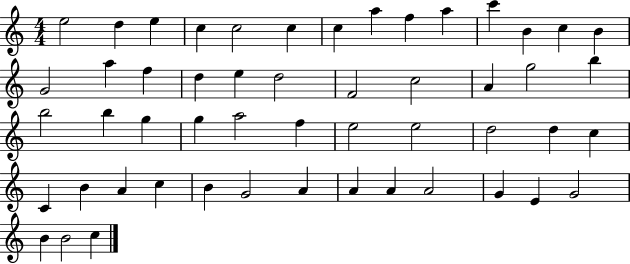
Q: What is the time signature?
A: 4/4